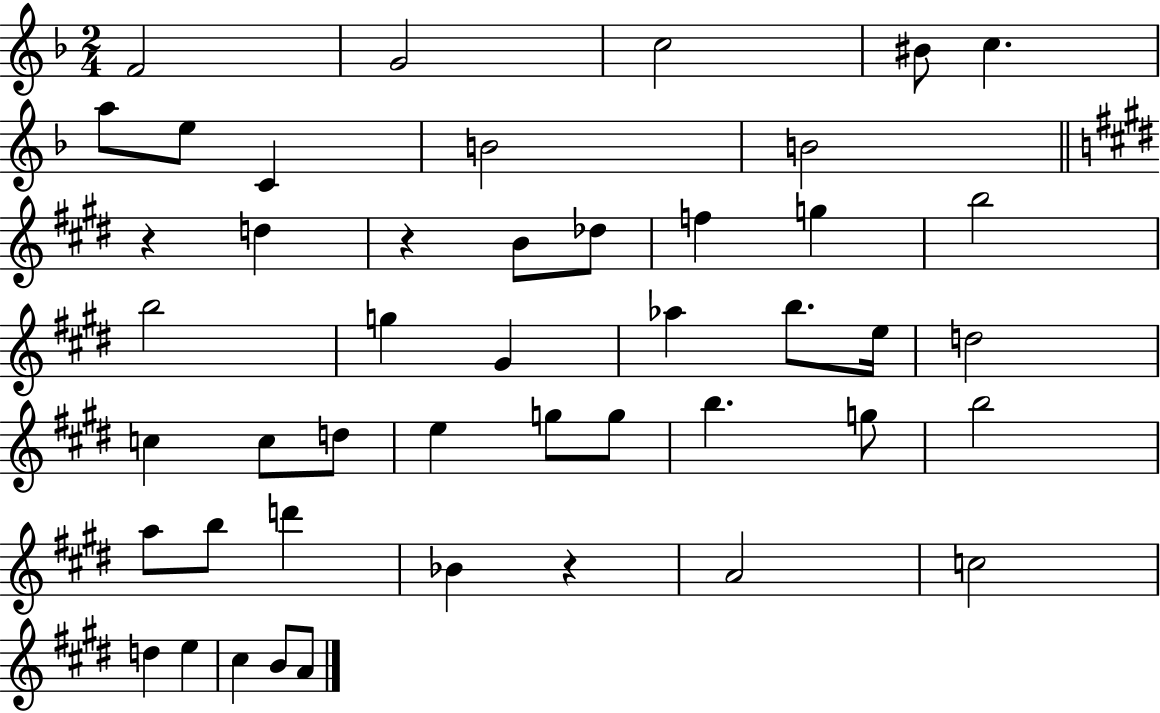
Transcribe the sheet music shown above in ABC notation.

X:1
T:
M:2/4
L:1/8
K:F
F4 | G4 | c4 | ^B c3 |
a e C2 | =B4 | =B4 ||
K:E
z2 =d2 | z2 B _d | =f2 =g2 | b4 |
b4 | =g2 ^G2 | _a2 b3/2 e/2 | =d4 |
=c2 =c =d | e2 =g =g | b3 =g | b4 |
a b =d'2 | _B2 z2 | A4 | =c4 |
=d2 e2 | c2 B A |]